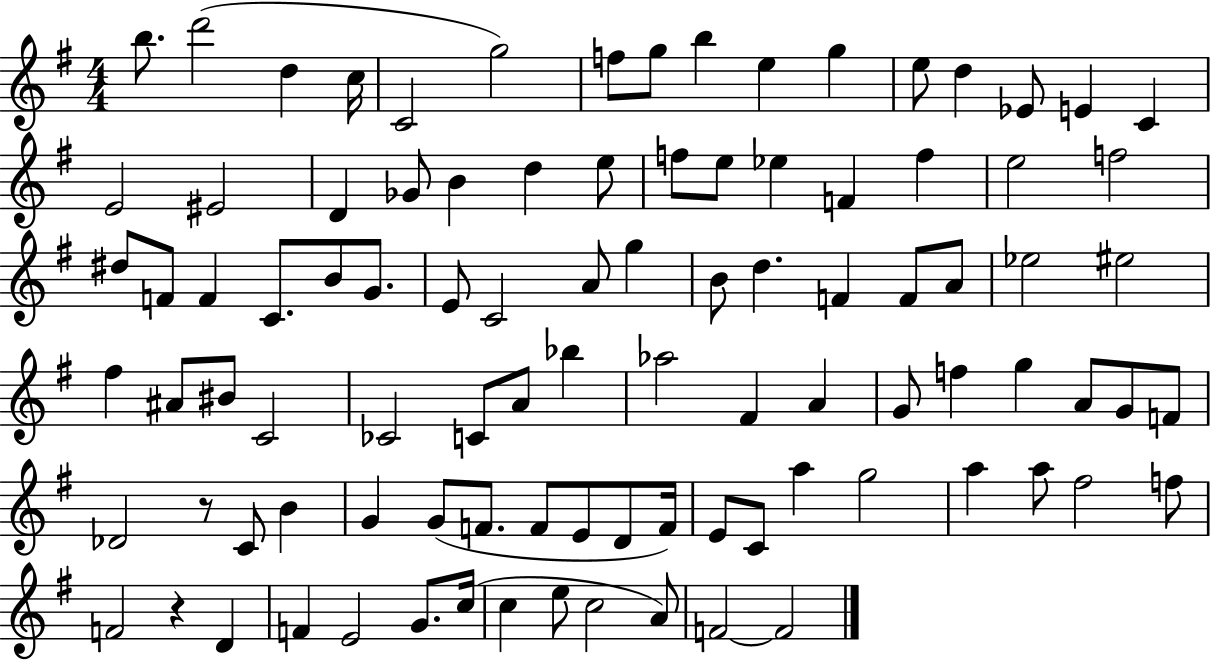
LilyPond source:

{
  \clef treble
  \numericTimeSignature
  \time 4/4
  \key g \major
  b''8. d'''2( d''4 c''16 | c'2 g''2) | f''8 g''8 b''4 e''4 g''4 | e''8 d''4 ees'8 e'4 c'4 | \break e'2 eis'2 | d'4 ges'8 b'4 d''4 e''8 | f''8 e''8 ees''4 f'4 f''4 | e''2 f''2 | \break dis''8 f'8 f'4 c'8. b'8 g'8. | e'8 c'2 a'8 g''4 | b'8 d''4. f'4 f'8 a'8 | ees''2 eis''2 | \break fis''4 ais'8 bis'8 c'2 | ces'2 c'8 a'8 bes''4 | aes''2 fis'4 a'4 | g'8 f''4 g''4 a'8 g'8 f'8 | \break des'2 r8 c'8 b'4 | g'4 g'8( f'8. f'8 e'8 d'8 f'16) | e'8 c'8 a''4 g''2 | a''4 a''8 fis''2 f''8 | \break f'2 r4 d'4 | f'4 e'2 g'8. c''16( | c''4 e''8 c''2 a'8) | f'2~ f'2 | \break \bar "|."
}